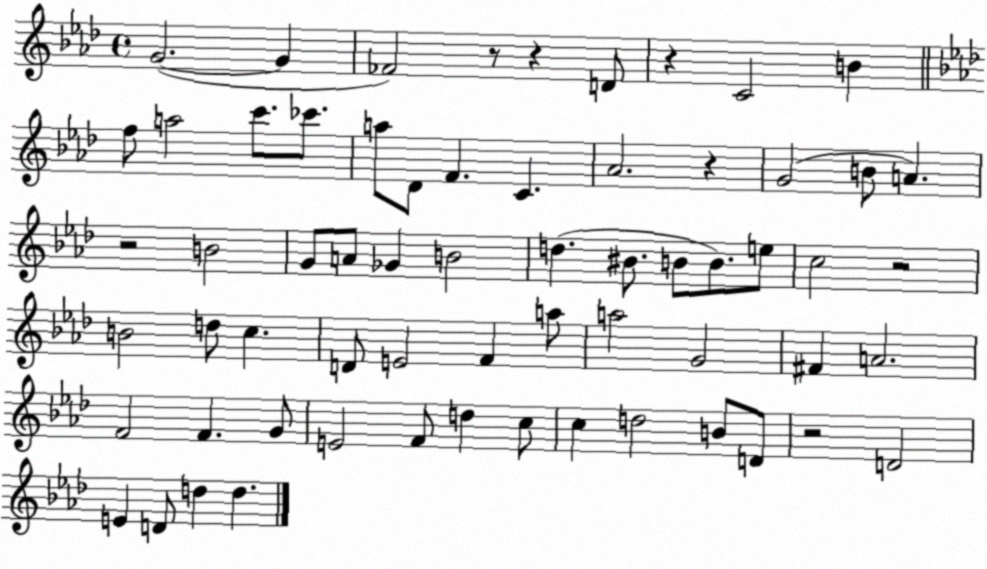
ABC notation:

X:1
T:
M:C
L:1/8
K:Ab
(G6- G2 | _F4) z z2 =D | z2 C4 =B2 ||
K:Fm
f =a4 c'3/2 _c'3/2 | =a D F3 C3 | A6 z2 | (G4 =B =A3) |
z4 =B4 | G =A _G2 =B4 | (=d3 ^B3/2 =B =B3/2) =e | c4 z4 |
=B4 =d c3 | =D =E4 F2 =a | =a4 G4 | ^F2 =A6 |
F4 F3 G | =E4 F =d2 c | c2 =d4 =B =D | z4 =D4 |
=E2 =D =d2 =d3 |]